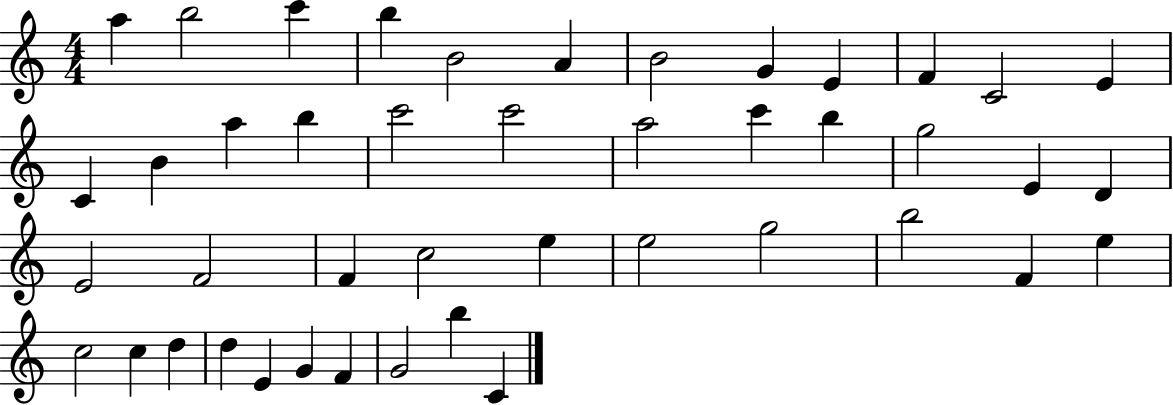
A5/q B5/h C6/q B5/q B4/h A4/q B4/h G4/q E4/q F4/q C4/h E4/q C4/q B4/q A5/q B5/q C6/h C6/h A5/h C6/q B5/q G5/h E4/q D4/q E4/h F4/h F4/q C5/h E5/q E5/h G5/h B5/h F4/q E5/q C5/h C5/q D5/q D5/q E4/q G4/q F4/q G4/h B5/q C4/q